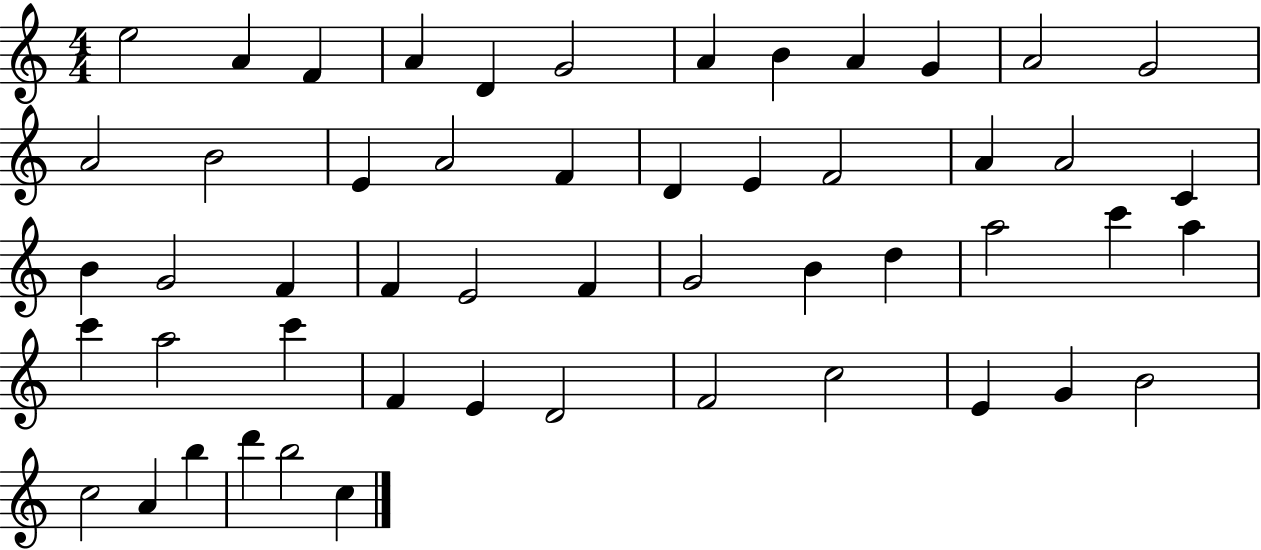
E5/h A4/q F4/q A4/q D4/q G4/h A4/q B4/q A4/q G4/q A4/h G4/h A4/h B4/h E4/q A4/h F4/q D4/q E4/q F4/h A4/q A4/h C4/q B4/q G4/h F4/q F4/q E4/h F4/q G4/h B4/q D5/q A5/h C6/q A5/q C6/q A5/h C6/q F4/q E4/q D4/h F4/h C5/h E4/q G4/q B4/h C5/h A4/q B5/q D6/q B5/h C5/q